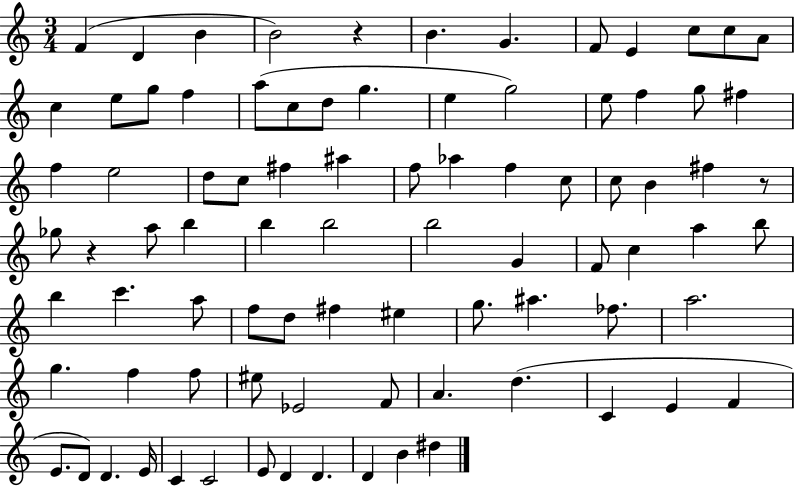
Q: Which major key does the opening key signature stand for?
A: C major